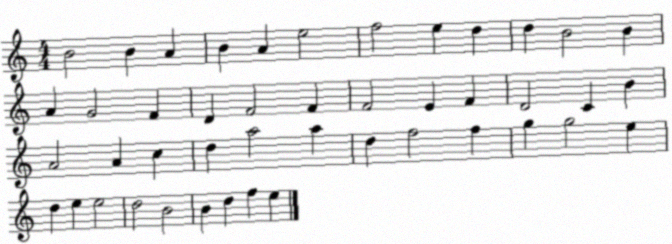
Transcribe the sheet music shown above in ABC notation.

X:1
T:
M:4/4
L:1/8
K:C
B4 B2 A2 | B2 A2 e4 | f4 e2 d2 | d2 B4 B2 |
A2 G4 F2 | D2 F4 F2 | F4 E2 F2 | D4 C2 B2 |
A4 A2 c2 | d2 a4 a2 | d2 f4 f2 | g2 g4 e2 |
d2 e2 e4 | d4 B4 | B2 d2 f2 e2 |]